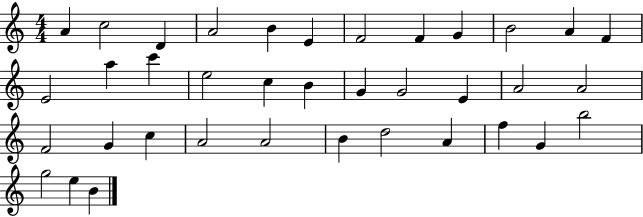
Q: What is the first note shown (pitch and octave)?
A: A4